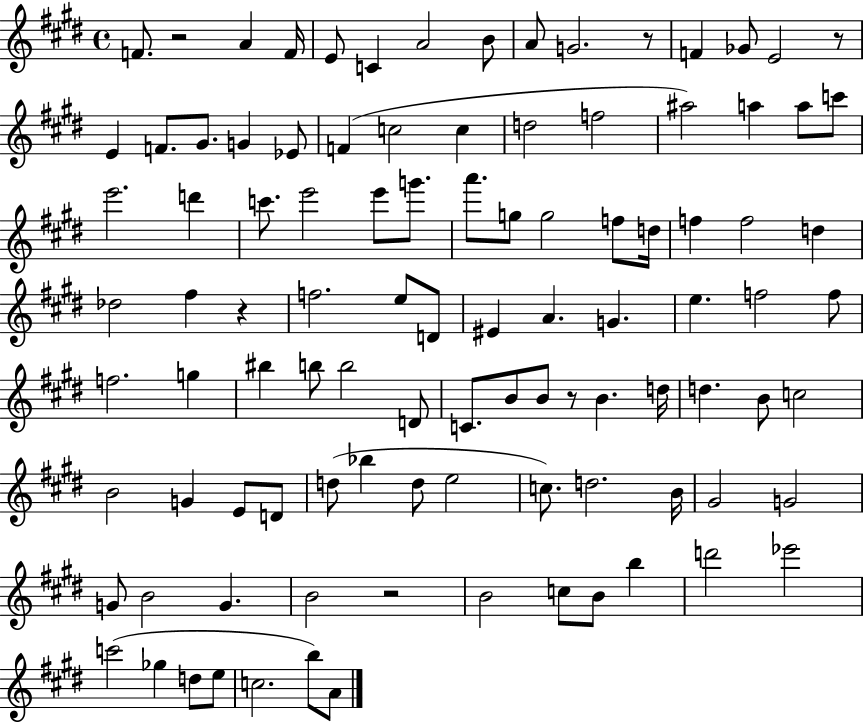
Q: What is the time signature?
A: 4/4